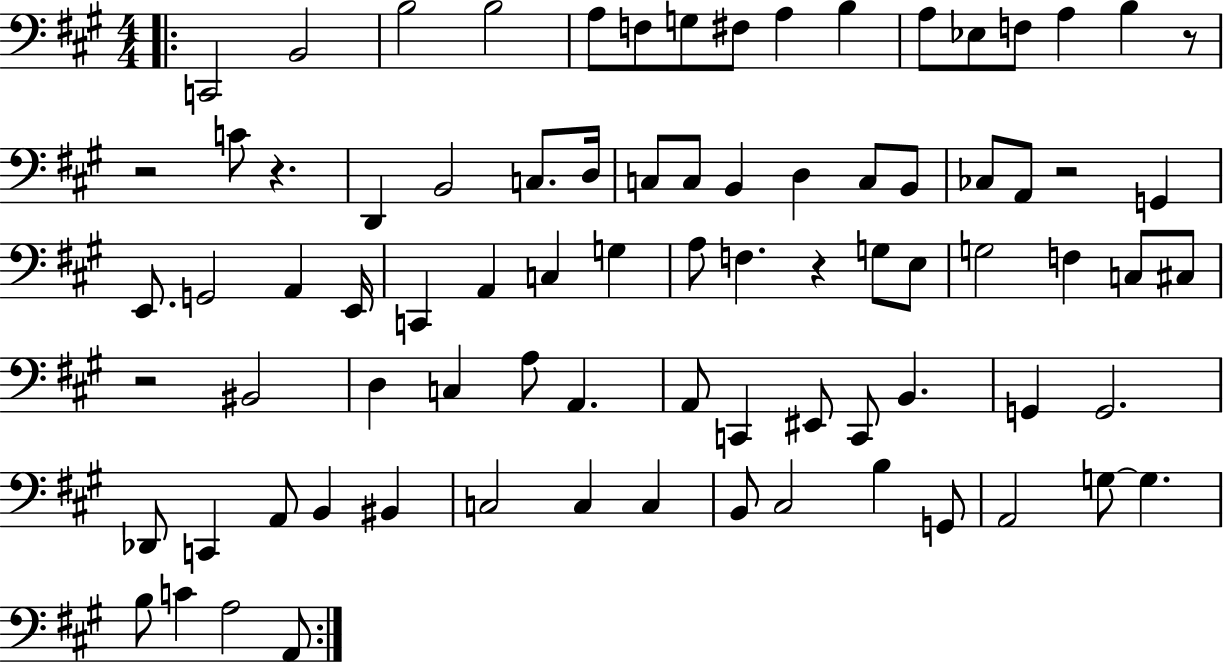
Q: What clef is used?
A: bass